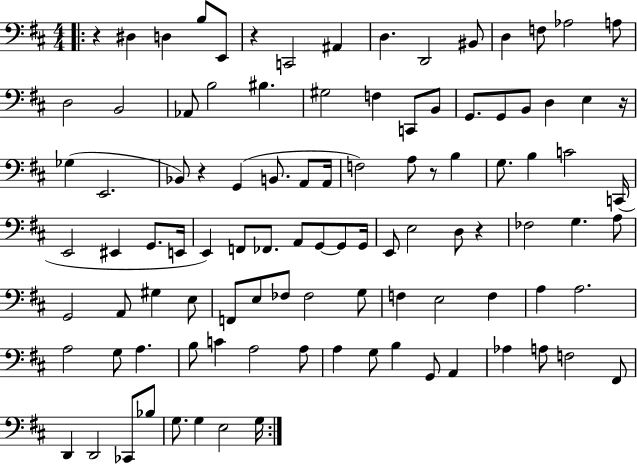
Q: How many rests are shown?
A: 6